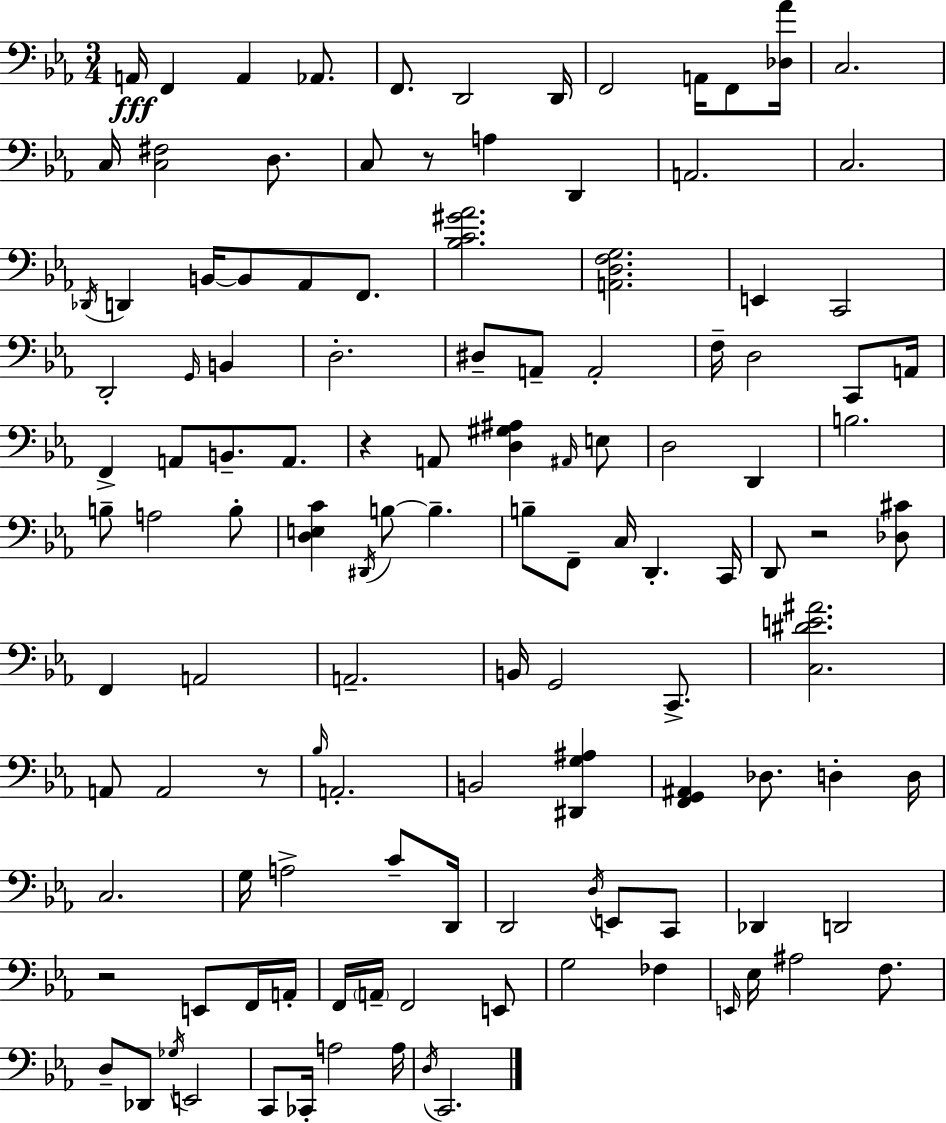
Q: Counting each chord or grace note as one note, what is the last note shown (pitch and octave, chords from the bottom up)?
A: C2